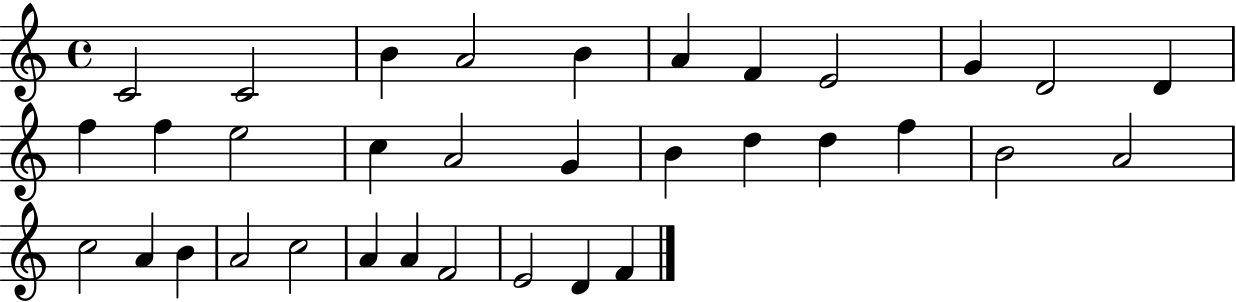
{
  \clef treble
  \time 4/4
  \defaultTimeSignature
  \key c \major
  c'2 c'2 | b'4 a'2 b'4 | a'4 f'4 e'2 | g'4 d'2 d'4 | \break f''4 f''4 e''2 | c''4 a'2 g'4 | b'4 d''4 d''4 f''4 | b'2 a'2 | \break c''2 a'4 b'4 | a'2 c''2 | a'4 a'4 f'2 | e'2 d'4 f'4 | \break \bar "|."
}